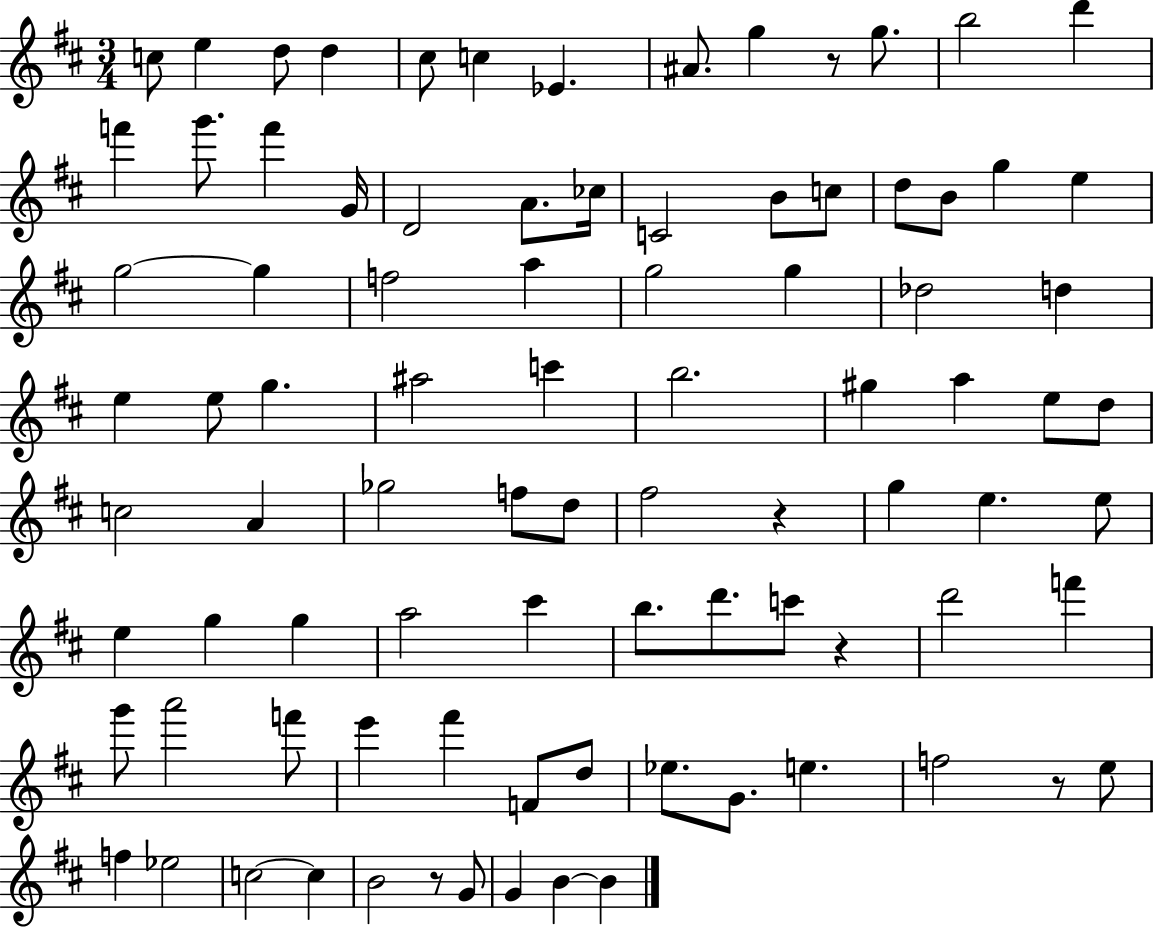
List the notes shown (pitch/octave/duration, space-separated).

C5/e E5/q D5/e D5/q C#5/e C5/q Eb4/q. A#4/e. G5/q R/e G5/e. B5/h D6/q F6/q G6/e. F6/q G4/s D4/h A4/e. Cb5/s C4/h B4/e C5/e D5/e B4/e G5/q E5/q G5/h G5/q F5/h A5/q G5/h G5/q Db5/h D5/q E5/q E5/e G5/q. A#5/h C6/q B5/h. G#5/q A5/q E5/e D5/e C5/h A4/q Gb5/h F5/e D5/e F#5/h R/q G5/q E5/q. E5/e E5/q G5/q G5/q A5/h C#6/q B5/e. D6/e. C6/e R/q D6/h F6/q G6/e A6/h F6/e E6/q F#6/q F4/e D5/e Eb5/e. G4/e. E5/q. F5/h R/e E5/e F5/q Eb5/h C5/h C5/q B4/h R/e G4/e G4/q B4/q B4/q